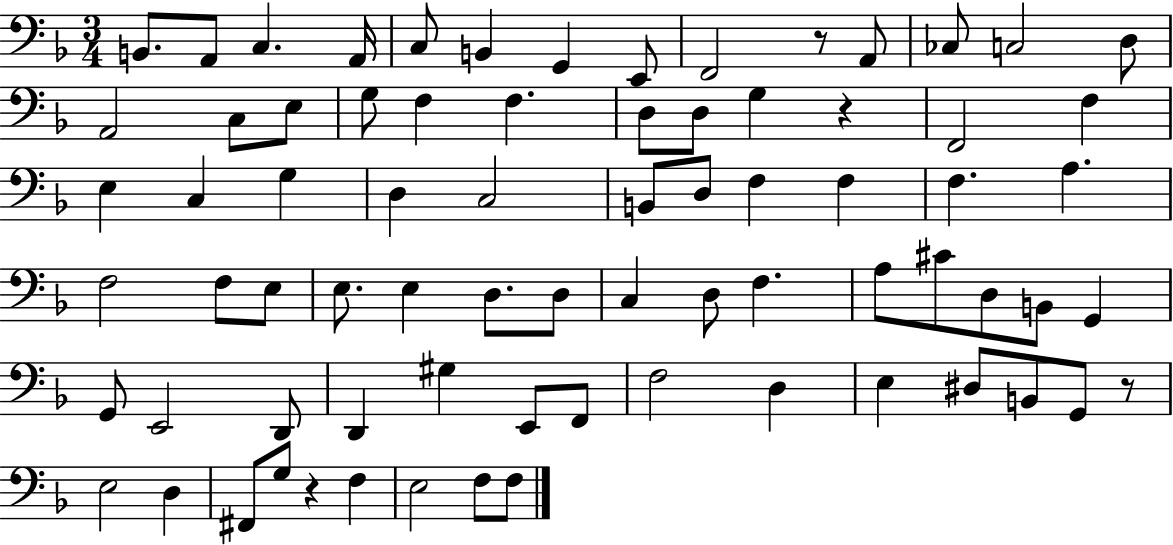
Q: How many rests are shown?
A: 4